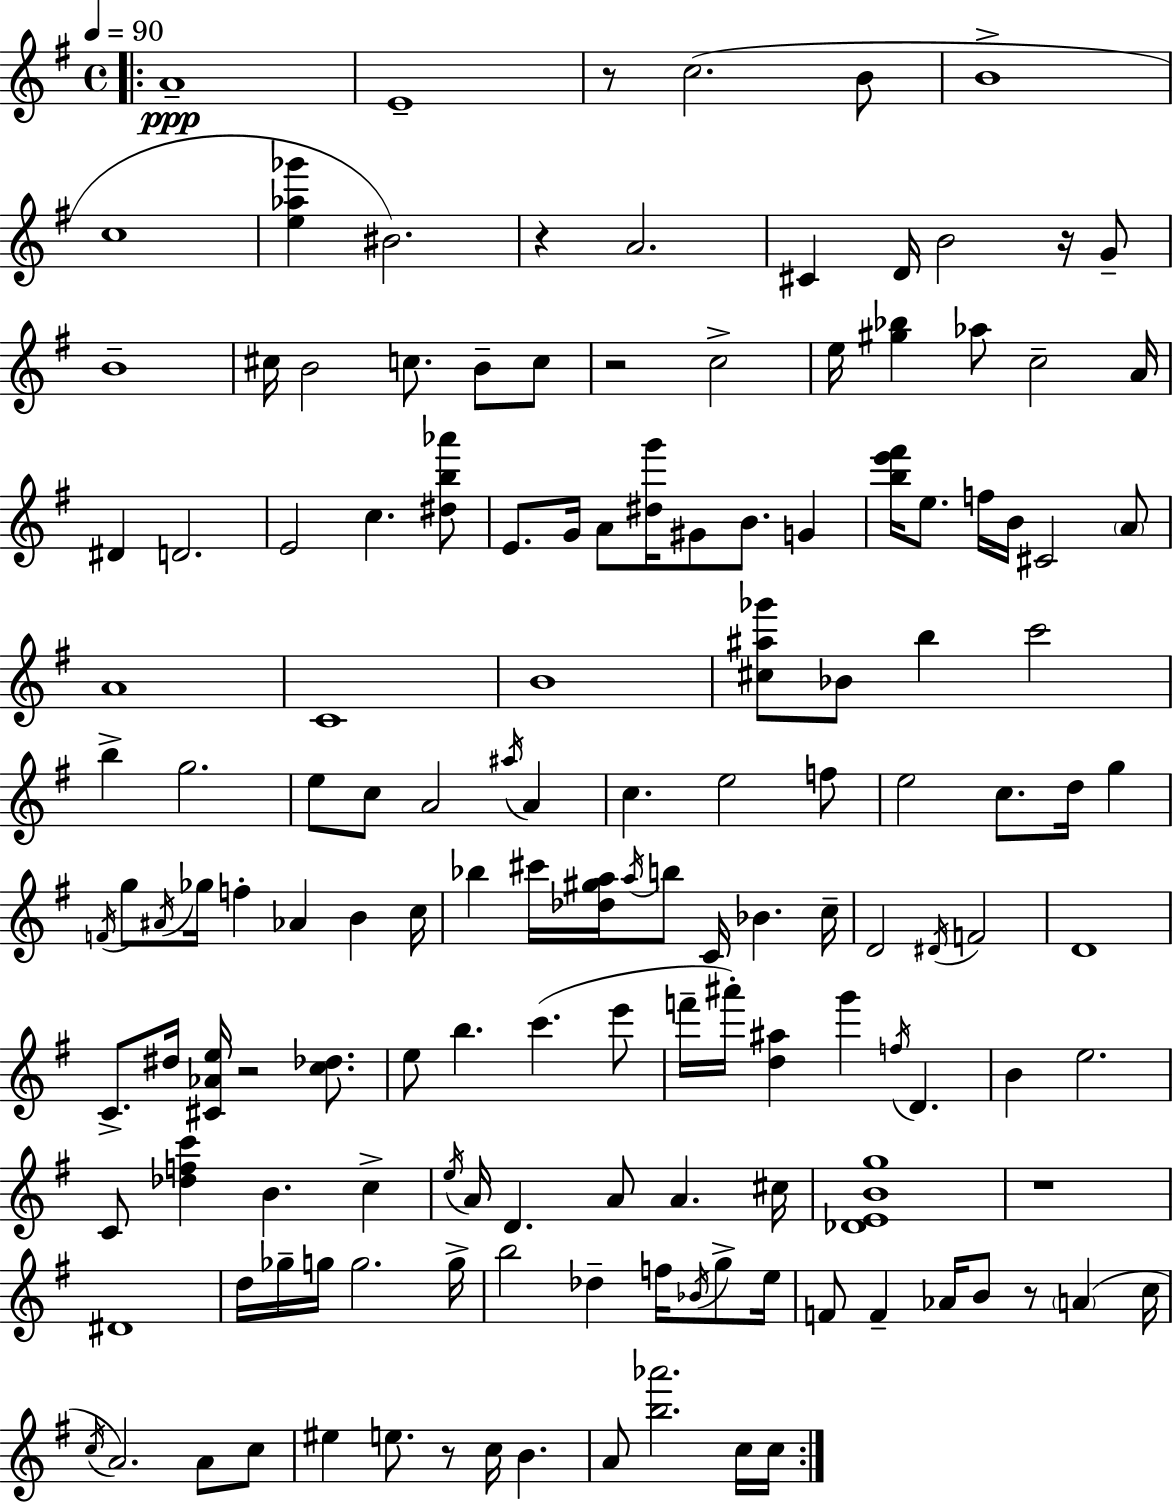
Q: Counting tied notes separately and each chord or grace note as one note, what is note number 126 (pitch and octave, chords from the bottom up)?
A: Ab4